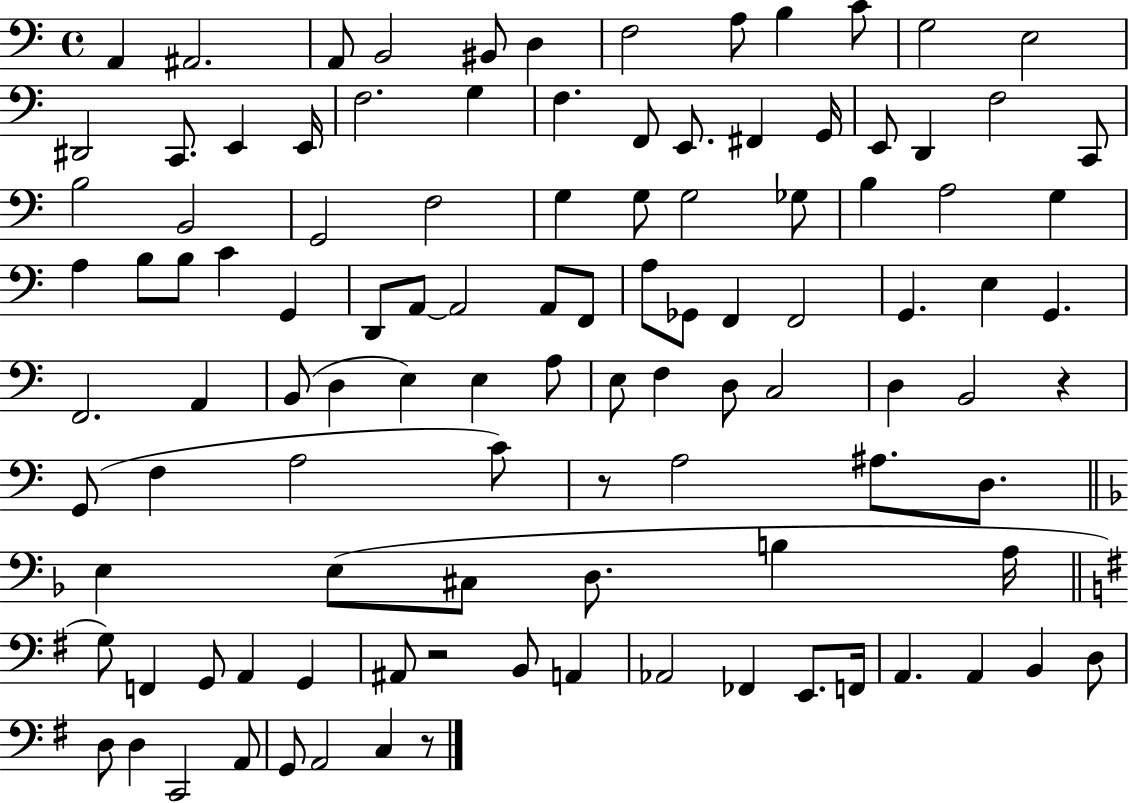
A2/q A#2/h. A2/e B2/h B#2/e D3/q F3/h A3/e B3/q C4/e G3/h E3/h D#2/h C2/e. E2/q E2/s F3/h. G3/q F3/q. F2/e E2/e. F#2/q G2/s E2/e D2/q F3/h C2/e B3/h B2/h G2/h F3/h G3/q G3/e G3/h Gb3/e B3/q A3/h G3/q A3/q B3/e B3/e C4/q G2/q D2/e A2/e A2/h A2/e F2/e A3/e Gb2/e F2/q F2/h G2/q. E3/q G2/q. F2/h. A2/q B2/e D3/q E3/q E3/q A3/e E3/e F3/q D3/e C3/h D3/q B2/h R/q G2/e F3/q A3/h C4/e R/e A3/h A#3/e. D3/e. E3/q E3/e C#3/e D3/e. B3/q A3/s G3/e F2/q G2/e A2/q G2/q A#2/e R/h B2/e A2/q Ab2/h Fb2/q E2/e. F2/s A2/q. A2/q B2/q D3/e D3/e D3/q C2/h A2/e G2/e A2/h C3/q R/e